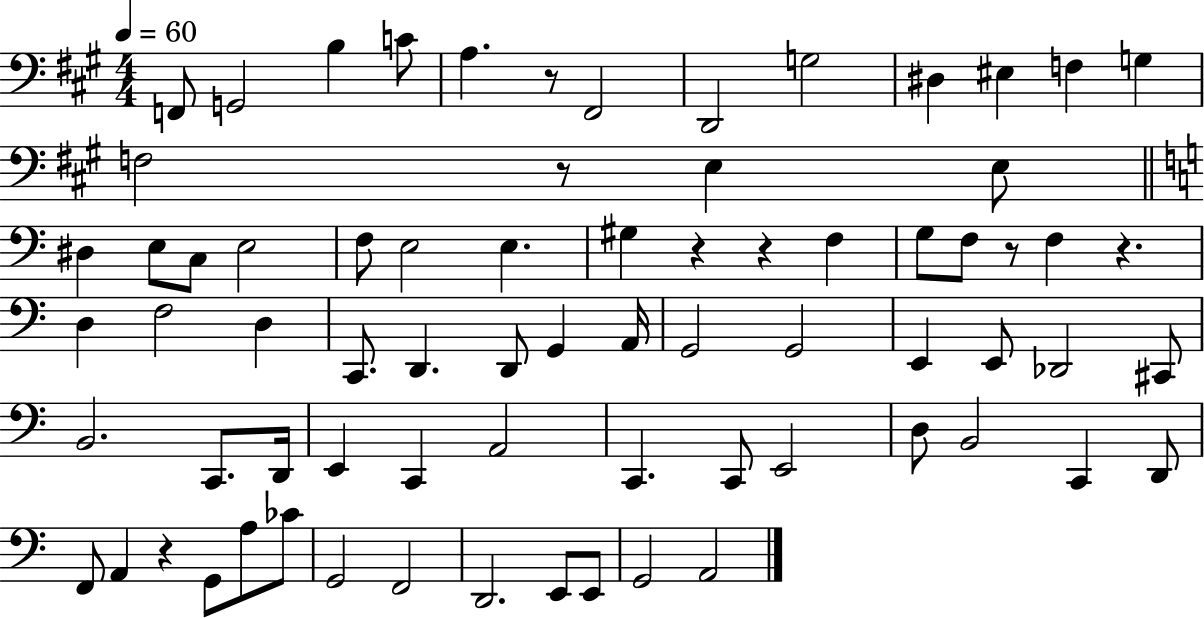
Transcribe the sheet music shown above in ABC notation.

X:1
T:
M:4/4
L:1/8
Q:1/4=60
K:A clef=bass
=F,, =G,,4 B,2 =C | A,3 z F,,4 | D,,4 =G,4 | ^D,2 ^E,2 =F,2 =G,2 |
=F,4 z E,2 E, ||
K:C clef=bass
^D,2 E, C, E,4 | F, E,4 E,3 | ^G,2 z2 z2 F,2 | G, F, z F,2 z3 |
D,2 F,4 D,2 | C,,3/2 D,,3 D,, G,,2 A,,/2 | G,,4 G,,4 | E,,2 E,, _D,,4 ^C,, |
B,,6 C,,3/2 D,,/2 | E,,2 C,,2 A,,4 | C,,3 C,, E,,4 | D, B,,4 C,,2 D,, |
F,, A,,2 z2 G,, A, _C | G,,4 F,,4 | D,,6 E,, E,, | G,,4 A,,4 |]